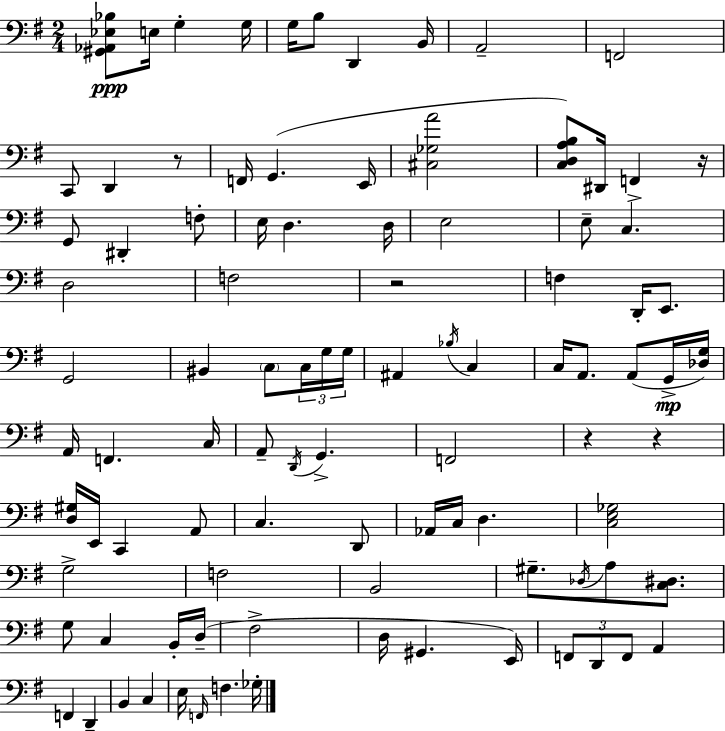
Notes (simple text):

[G#2,Ab2,Eb3,Bb3]/e E3/s G3/q G3/s G3/s B3/e D2/q B2/s A2/h F2/h C2/e D2/q R/e F2/s G2/q. E2/s [C#3,Gb3,A4]/h [C3,D3,A3,B3]/e D#2/s F2/q R/s G2/e D#2/q F3/e E3/s D3/q. D3/s E3/h E3/e C3/q. D3/h F3/h R/h F3/q D2/s E2/e. G2/h B#2/q C3/e 3(C3/s G3/s G3/s) A#2/q {Bb3/s} C3/q C3/s A2/e. A2/e G2/s [Db3,G3]/s A2/s F2/q. C3/s A2/e {D2/s} G2/q. F2/h R/q R/q [D3,G#3]/s E2/s C2/q A2/e C3/q. D2/e Ab2/s C3/s D3/q. [C3,E3,Gb3]/h G3/h F3/h B2/h G#3/e. {Db3/s} A3/e [C3,D#3]/e. G3/e C3/q B2/s D3/s F#3/h D3/s G#2/q. E2/s 3(F2/e D2/e F2/e) A2/q F2/q D2/q B2/q C3/q E3/s {F2/s} F3/q. Gb3/s